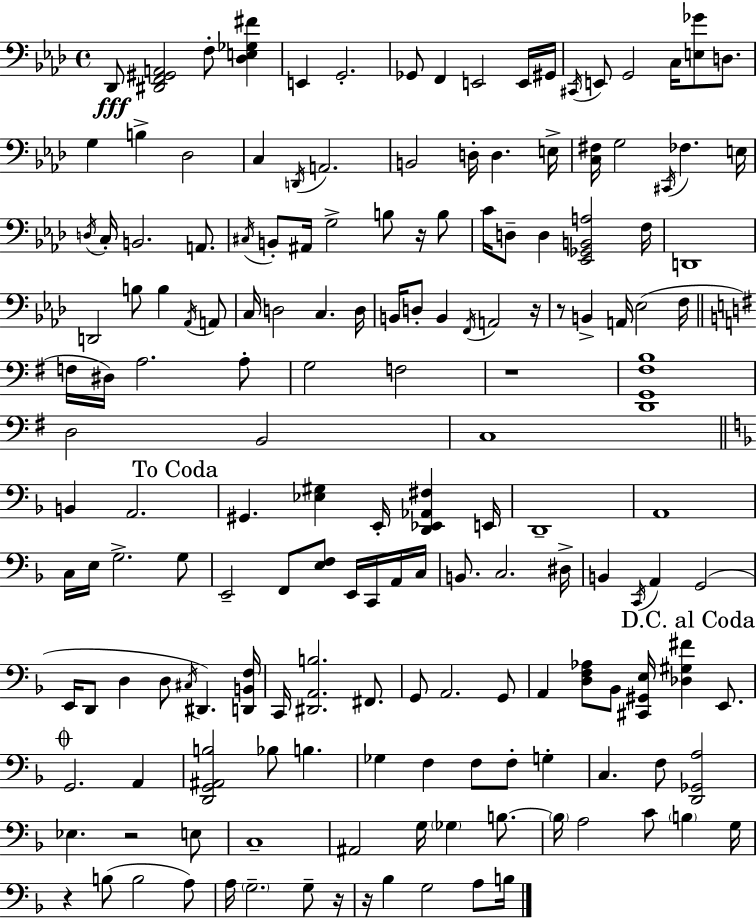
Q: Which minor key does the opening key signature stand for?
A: F minor